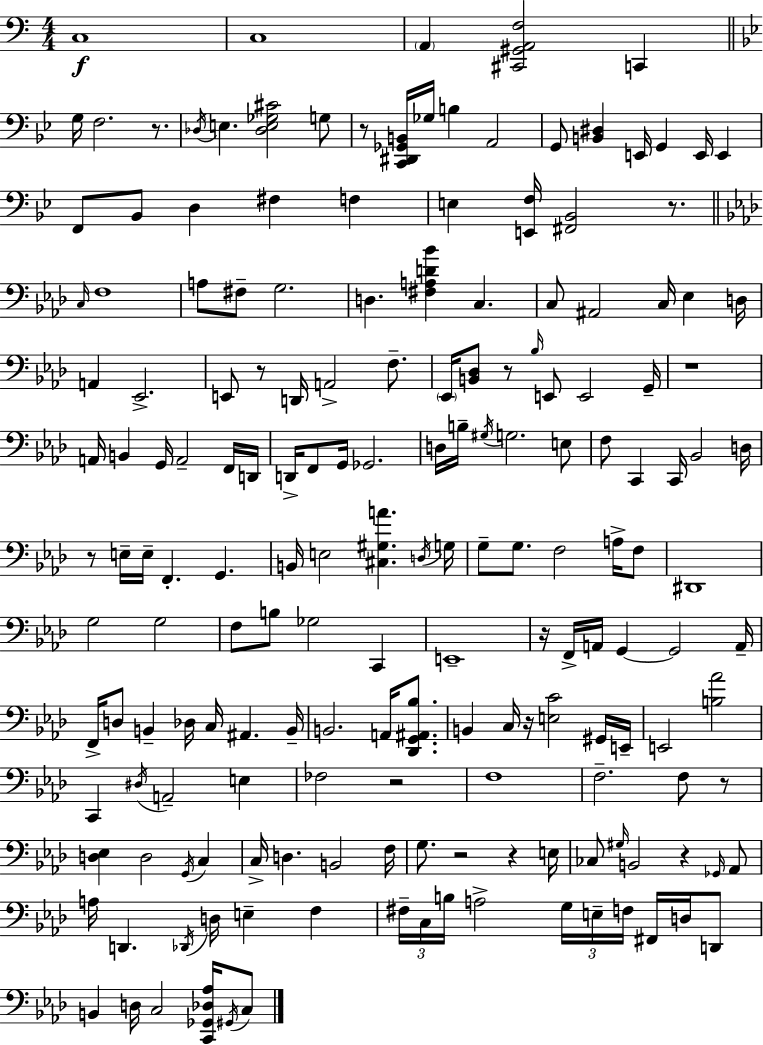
X:1
T:
M:4/4
L:1/8
K:Am clef=bass
!f!C,8 | C,8 | A,,2 [^C,,^G,,A,,F,]4 =C,,2 ||
K:Bb clef=bass
G,/2 F,6 z3/2 | {/_D,/2} =E,3 [_D,=E,_G,^C]4 =G, | z [C,,^D,,_G,,=B,,]/2 _G,/2 =B,2 A,,4 | G,, [=B,,^D,]2 =E,,/2 G,,2 =E,,/2 =E,,2 |
F,, B,, D,2 ^F,2 =F,2 | =E,2 [=E,,F,]/2 [^F,,B,,]4 z3/2 ||
K:Ab clef=bass
{C,/2} F,8 | =A, !tenuto!^F, G,6 | =D,3 [^F,=A,=DB]2 C,3 | C, ^A,,4 C,/2 E,2 =D,/2 |
=A,,2 !accent!E,,6 | =E,, z =D,,/2 !accent!=A,,4 !tenuto!F,3/2 | E,,/2 [=B,,D,] z {_B,/2} =E,, =E,,4 !tenuto!G,,/2 | z8 |
=A,,/2 =B,,2 G,,/2 !tenuto!=A,,4 F,,/2 =D,,/2 | !accent!=D,,/2 F,, G,,/2 _G,,6 | =D,/2 !tenuto!=B,/2 {/^G,/2} =G,6 =E, | F, C,,2 C,,/2 B,,4 =D,/2 |
z !tenuto!=E,/2 !tenuto!=E,/2 .F,,3 G,,3 | =B,,/2 =E,4 [^C,^G,=A]3 {/=D,/2} =G,/2 | !tenuto!G, G,3/2 F,4 !accent!=A,/2 F, | ^D,,8 |
G,4 G,4 | F, =B, _G,4 C,,2 | !tenuto!=E,,8 | z/2 !accent!F,,/2 =A,,/2 G,,2- G,,4 !tenuto!=A,,/2 |
!accent!F,,/2 =D, !tenuto!=B,,2 _D,/2 C,/2 ^A,,3 !tenuto!=B,,/2 | =B,,6 =A,,/2 [D,,G,,^A,,_B,]3/2 | =B,,2 C,/2 z/2 [=E,C]4 ^G,,/2 !tenuto!=E,,/2 | =E,,4 [=B,A]4 |
C,,2 {/^D,/2} !tenuto!=A,,4 =E,2 | _F,4 z4 | F,8 | !tenuto!F,6 F, z |
[=D,E,]2 =D,4 {/G,,/2} C,2 | !accent!C,/2 =D,3 =B,,4 F,/2 | G,3/2 z4 z2 =E,/2 | _C, {^G,/2} =B,,4 z2 {_G,,/2} A,, |
=A,/2 =D,,3 {/_D,,/2} =D,/2 !tenuto!=E,2 F,2 | (3!tenuto!^F,/2 C,/2 =B,/2 !accent!=A,4 (3G,/2 !tenuto!=E,/2 =F,/2 ^F,,/2 =D,/2 =D,, | =B,,2 =D,/2 C,4 [C,,_G,,_D,A,]/2 {/^G,,/2} C, |]